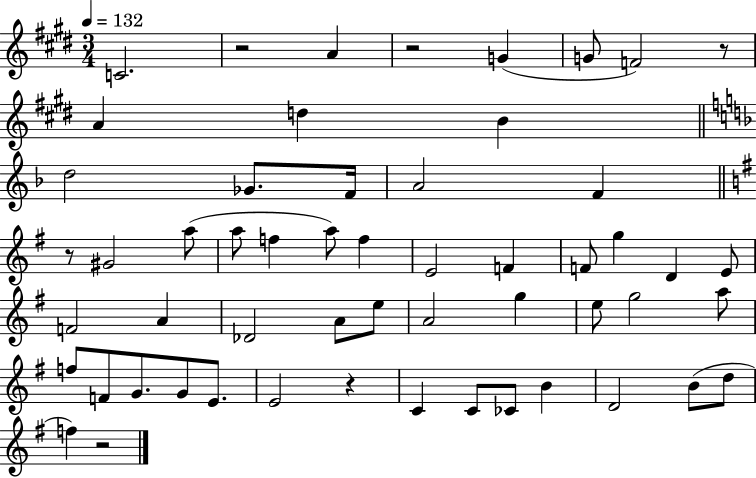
X:1
T:
M:3/4
L:1/8
Q:1/4=132
K:E
=C6 | z4 A2 | z4 (=G2 | =G =F4) z |
A2 =d2 B2 ||
K:Dm
d4 _G3/2 F/2 | A4 F2 ||
K:Em
z ^G4 (a | a =f2 a) =f2 | E4 =F2 | =F g2 D2 E |
=F4 A2 | _D4 A e | A4 g2 | e g4 a |
=f =F G3/2 G E3/2 | E4 z2 | C2 C _C B2 | D4 (B d |
=f2) z4 |]